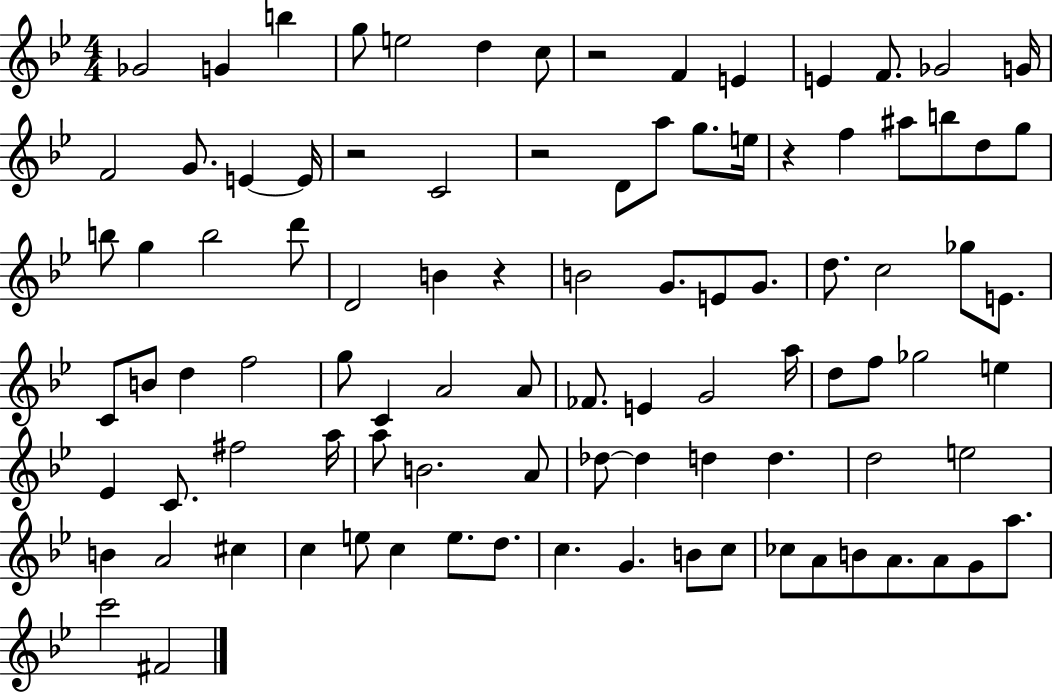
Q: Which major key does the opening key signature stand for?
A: Bb major